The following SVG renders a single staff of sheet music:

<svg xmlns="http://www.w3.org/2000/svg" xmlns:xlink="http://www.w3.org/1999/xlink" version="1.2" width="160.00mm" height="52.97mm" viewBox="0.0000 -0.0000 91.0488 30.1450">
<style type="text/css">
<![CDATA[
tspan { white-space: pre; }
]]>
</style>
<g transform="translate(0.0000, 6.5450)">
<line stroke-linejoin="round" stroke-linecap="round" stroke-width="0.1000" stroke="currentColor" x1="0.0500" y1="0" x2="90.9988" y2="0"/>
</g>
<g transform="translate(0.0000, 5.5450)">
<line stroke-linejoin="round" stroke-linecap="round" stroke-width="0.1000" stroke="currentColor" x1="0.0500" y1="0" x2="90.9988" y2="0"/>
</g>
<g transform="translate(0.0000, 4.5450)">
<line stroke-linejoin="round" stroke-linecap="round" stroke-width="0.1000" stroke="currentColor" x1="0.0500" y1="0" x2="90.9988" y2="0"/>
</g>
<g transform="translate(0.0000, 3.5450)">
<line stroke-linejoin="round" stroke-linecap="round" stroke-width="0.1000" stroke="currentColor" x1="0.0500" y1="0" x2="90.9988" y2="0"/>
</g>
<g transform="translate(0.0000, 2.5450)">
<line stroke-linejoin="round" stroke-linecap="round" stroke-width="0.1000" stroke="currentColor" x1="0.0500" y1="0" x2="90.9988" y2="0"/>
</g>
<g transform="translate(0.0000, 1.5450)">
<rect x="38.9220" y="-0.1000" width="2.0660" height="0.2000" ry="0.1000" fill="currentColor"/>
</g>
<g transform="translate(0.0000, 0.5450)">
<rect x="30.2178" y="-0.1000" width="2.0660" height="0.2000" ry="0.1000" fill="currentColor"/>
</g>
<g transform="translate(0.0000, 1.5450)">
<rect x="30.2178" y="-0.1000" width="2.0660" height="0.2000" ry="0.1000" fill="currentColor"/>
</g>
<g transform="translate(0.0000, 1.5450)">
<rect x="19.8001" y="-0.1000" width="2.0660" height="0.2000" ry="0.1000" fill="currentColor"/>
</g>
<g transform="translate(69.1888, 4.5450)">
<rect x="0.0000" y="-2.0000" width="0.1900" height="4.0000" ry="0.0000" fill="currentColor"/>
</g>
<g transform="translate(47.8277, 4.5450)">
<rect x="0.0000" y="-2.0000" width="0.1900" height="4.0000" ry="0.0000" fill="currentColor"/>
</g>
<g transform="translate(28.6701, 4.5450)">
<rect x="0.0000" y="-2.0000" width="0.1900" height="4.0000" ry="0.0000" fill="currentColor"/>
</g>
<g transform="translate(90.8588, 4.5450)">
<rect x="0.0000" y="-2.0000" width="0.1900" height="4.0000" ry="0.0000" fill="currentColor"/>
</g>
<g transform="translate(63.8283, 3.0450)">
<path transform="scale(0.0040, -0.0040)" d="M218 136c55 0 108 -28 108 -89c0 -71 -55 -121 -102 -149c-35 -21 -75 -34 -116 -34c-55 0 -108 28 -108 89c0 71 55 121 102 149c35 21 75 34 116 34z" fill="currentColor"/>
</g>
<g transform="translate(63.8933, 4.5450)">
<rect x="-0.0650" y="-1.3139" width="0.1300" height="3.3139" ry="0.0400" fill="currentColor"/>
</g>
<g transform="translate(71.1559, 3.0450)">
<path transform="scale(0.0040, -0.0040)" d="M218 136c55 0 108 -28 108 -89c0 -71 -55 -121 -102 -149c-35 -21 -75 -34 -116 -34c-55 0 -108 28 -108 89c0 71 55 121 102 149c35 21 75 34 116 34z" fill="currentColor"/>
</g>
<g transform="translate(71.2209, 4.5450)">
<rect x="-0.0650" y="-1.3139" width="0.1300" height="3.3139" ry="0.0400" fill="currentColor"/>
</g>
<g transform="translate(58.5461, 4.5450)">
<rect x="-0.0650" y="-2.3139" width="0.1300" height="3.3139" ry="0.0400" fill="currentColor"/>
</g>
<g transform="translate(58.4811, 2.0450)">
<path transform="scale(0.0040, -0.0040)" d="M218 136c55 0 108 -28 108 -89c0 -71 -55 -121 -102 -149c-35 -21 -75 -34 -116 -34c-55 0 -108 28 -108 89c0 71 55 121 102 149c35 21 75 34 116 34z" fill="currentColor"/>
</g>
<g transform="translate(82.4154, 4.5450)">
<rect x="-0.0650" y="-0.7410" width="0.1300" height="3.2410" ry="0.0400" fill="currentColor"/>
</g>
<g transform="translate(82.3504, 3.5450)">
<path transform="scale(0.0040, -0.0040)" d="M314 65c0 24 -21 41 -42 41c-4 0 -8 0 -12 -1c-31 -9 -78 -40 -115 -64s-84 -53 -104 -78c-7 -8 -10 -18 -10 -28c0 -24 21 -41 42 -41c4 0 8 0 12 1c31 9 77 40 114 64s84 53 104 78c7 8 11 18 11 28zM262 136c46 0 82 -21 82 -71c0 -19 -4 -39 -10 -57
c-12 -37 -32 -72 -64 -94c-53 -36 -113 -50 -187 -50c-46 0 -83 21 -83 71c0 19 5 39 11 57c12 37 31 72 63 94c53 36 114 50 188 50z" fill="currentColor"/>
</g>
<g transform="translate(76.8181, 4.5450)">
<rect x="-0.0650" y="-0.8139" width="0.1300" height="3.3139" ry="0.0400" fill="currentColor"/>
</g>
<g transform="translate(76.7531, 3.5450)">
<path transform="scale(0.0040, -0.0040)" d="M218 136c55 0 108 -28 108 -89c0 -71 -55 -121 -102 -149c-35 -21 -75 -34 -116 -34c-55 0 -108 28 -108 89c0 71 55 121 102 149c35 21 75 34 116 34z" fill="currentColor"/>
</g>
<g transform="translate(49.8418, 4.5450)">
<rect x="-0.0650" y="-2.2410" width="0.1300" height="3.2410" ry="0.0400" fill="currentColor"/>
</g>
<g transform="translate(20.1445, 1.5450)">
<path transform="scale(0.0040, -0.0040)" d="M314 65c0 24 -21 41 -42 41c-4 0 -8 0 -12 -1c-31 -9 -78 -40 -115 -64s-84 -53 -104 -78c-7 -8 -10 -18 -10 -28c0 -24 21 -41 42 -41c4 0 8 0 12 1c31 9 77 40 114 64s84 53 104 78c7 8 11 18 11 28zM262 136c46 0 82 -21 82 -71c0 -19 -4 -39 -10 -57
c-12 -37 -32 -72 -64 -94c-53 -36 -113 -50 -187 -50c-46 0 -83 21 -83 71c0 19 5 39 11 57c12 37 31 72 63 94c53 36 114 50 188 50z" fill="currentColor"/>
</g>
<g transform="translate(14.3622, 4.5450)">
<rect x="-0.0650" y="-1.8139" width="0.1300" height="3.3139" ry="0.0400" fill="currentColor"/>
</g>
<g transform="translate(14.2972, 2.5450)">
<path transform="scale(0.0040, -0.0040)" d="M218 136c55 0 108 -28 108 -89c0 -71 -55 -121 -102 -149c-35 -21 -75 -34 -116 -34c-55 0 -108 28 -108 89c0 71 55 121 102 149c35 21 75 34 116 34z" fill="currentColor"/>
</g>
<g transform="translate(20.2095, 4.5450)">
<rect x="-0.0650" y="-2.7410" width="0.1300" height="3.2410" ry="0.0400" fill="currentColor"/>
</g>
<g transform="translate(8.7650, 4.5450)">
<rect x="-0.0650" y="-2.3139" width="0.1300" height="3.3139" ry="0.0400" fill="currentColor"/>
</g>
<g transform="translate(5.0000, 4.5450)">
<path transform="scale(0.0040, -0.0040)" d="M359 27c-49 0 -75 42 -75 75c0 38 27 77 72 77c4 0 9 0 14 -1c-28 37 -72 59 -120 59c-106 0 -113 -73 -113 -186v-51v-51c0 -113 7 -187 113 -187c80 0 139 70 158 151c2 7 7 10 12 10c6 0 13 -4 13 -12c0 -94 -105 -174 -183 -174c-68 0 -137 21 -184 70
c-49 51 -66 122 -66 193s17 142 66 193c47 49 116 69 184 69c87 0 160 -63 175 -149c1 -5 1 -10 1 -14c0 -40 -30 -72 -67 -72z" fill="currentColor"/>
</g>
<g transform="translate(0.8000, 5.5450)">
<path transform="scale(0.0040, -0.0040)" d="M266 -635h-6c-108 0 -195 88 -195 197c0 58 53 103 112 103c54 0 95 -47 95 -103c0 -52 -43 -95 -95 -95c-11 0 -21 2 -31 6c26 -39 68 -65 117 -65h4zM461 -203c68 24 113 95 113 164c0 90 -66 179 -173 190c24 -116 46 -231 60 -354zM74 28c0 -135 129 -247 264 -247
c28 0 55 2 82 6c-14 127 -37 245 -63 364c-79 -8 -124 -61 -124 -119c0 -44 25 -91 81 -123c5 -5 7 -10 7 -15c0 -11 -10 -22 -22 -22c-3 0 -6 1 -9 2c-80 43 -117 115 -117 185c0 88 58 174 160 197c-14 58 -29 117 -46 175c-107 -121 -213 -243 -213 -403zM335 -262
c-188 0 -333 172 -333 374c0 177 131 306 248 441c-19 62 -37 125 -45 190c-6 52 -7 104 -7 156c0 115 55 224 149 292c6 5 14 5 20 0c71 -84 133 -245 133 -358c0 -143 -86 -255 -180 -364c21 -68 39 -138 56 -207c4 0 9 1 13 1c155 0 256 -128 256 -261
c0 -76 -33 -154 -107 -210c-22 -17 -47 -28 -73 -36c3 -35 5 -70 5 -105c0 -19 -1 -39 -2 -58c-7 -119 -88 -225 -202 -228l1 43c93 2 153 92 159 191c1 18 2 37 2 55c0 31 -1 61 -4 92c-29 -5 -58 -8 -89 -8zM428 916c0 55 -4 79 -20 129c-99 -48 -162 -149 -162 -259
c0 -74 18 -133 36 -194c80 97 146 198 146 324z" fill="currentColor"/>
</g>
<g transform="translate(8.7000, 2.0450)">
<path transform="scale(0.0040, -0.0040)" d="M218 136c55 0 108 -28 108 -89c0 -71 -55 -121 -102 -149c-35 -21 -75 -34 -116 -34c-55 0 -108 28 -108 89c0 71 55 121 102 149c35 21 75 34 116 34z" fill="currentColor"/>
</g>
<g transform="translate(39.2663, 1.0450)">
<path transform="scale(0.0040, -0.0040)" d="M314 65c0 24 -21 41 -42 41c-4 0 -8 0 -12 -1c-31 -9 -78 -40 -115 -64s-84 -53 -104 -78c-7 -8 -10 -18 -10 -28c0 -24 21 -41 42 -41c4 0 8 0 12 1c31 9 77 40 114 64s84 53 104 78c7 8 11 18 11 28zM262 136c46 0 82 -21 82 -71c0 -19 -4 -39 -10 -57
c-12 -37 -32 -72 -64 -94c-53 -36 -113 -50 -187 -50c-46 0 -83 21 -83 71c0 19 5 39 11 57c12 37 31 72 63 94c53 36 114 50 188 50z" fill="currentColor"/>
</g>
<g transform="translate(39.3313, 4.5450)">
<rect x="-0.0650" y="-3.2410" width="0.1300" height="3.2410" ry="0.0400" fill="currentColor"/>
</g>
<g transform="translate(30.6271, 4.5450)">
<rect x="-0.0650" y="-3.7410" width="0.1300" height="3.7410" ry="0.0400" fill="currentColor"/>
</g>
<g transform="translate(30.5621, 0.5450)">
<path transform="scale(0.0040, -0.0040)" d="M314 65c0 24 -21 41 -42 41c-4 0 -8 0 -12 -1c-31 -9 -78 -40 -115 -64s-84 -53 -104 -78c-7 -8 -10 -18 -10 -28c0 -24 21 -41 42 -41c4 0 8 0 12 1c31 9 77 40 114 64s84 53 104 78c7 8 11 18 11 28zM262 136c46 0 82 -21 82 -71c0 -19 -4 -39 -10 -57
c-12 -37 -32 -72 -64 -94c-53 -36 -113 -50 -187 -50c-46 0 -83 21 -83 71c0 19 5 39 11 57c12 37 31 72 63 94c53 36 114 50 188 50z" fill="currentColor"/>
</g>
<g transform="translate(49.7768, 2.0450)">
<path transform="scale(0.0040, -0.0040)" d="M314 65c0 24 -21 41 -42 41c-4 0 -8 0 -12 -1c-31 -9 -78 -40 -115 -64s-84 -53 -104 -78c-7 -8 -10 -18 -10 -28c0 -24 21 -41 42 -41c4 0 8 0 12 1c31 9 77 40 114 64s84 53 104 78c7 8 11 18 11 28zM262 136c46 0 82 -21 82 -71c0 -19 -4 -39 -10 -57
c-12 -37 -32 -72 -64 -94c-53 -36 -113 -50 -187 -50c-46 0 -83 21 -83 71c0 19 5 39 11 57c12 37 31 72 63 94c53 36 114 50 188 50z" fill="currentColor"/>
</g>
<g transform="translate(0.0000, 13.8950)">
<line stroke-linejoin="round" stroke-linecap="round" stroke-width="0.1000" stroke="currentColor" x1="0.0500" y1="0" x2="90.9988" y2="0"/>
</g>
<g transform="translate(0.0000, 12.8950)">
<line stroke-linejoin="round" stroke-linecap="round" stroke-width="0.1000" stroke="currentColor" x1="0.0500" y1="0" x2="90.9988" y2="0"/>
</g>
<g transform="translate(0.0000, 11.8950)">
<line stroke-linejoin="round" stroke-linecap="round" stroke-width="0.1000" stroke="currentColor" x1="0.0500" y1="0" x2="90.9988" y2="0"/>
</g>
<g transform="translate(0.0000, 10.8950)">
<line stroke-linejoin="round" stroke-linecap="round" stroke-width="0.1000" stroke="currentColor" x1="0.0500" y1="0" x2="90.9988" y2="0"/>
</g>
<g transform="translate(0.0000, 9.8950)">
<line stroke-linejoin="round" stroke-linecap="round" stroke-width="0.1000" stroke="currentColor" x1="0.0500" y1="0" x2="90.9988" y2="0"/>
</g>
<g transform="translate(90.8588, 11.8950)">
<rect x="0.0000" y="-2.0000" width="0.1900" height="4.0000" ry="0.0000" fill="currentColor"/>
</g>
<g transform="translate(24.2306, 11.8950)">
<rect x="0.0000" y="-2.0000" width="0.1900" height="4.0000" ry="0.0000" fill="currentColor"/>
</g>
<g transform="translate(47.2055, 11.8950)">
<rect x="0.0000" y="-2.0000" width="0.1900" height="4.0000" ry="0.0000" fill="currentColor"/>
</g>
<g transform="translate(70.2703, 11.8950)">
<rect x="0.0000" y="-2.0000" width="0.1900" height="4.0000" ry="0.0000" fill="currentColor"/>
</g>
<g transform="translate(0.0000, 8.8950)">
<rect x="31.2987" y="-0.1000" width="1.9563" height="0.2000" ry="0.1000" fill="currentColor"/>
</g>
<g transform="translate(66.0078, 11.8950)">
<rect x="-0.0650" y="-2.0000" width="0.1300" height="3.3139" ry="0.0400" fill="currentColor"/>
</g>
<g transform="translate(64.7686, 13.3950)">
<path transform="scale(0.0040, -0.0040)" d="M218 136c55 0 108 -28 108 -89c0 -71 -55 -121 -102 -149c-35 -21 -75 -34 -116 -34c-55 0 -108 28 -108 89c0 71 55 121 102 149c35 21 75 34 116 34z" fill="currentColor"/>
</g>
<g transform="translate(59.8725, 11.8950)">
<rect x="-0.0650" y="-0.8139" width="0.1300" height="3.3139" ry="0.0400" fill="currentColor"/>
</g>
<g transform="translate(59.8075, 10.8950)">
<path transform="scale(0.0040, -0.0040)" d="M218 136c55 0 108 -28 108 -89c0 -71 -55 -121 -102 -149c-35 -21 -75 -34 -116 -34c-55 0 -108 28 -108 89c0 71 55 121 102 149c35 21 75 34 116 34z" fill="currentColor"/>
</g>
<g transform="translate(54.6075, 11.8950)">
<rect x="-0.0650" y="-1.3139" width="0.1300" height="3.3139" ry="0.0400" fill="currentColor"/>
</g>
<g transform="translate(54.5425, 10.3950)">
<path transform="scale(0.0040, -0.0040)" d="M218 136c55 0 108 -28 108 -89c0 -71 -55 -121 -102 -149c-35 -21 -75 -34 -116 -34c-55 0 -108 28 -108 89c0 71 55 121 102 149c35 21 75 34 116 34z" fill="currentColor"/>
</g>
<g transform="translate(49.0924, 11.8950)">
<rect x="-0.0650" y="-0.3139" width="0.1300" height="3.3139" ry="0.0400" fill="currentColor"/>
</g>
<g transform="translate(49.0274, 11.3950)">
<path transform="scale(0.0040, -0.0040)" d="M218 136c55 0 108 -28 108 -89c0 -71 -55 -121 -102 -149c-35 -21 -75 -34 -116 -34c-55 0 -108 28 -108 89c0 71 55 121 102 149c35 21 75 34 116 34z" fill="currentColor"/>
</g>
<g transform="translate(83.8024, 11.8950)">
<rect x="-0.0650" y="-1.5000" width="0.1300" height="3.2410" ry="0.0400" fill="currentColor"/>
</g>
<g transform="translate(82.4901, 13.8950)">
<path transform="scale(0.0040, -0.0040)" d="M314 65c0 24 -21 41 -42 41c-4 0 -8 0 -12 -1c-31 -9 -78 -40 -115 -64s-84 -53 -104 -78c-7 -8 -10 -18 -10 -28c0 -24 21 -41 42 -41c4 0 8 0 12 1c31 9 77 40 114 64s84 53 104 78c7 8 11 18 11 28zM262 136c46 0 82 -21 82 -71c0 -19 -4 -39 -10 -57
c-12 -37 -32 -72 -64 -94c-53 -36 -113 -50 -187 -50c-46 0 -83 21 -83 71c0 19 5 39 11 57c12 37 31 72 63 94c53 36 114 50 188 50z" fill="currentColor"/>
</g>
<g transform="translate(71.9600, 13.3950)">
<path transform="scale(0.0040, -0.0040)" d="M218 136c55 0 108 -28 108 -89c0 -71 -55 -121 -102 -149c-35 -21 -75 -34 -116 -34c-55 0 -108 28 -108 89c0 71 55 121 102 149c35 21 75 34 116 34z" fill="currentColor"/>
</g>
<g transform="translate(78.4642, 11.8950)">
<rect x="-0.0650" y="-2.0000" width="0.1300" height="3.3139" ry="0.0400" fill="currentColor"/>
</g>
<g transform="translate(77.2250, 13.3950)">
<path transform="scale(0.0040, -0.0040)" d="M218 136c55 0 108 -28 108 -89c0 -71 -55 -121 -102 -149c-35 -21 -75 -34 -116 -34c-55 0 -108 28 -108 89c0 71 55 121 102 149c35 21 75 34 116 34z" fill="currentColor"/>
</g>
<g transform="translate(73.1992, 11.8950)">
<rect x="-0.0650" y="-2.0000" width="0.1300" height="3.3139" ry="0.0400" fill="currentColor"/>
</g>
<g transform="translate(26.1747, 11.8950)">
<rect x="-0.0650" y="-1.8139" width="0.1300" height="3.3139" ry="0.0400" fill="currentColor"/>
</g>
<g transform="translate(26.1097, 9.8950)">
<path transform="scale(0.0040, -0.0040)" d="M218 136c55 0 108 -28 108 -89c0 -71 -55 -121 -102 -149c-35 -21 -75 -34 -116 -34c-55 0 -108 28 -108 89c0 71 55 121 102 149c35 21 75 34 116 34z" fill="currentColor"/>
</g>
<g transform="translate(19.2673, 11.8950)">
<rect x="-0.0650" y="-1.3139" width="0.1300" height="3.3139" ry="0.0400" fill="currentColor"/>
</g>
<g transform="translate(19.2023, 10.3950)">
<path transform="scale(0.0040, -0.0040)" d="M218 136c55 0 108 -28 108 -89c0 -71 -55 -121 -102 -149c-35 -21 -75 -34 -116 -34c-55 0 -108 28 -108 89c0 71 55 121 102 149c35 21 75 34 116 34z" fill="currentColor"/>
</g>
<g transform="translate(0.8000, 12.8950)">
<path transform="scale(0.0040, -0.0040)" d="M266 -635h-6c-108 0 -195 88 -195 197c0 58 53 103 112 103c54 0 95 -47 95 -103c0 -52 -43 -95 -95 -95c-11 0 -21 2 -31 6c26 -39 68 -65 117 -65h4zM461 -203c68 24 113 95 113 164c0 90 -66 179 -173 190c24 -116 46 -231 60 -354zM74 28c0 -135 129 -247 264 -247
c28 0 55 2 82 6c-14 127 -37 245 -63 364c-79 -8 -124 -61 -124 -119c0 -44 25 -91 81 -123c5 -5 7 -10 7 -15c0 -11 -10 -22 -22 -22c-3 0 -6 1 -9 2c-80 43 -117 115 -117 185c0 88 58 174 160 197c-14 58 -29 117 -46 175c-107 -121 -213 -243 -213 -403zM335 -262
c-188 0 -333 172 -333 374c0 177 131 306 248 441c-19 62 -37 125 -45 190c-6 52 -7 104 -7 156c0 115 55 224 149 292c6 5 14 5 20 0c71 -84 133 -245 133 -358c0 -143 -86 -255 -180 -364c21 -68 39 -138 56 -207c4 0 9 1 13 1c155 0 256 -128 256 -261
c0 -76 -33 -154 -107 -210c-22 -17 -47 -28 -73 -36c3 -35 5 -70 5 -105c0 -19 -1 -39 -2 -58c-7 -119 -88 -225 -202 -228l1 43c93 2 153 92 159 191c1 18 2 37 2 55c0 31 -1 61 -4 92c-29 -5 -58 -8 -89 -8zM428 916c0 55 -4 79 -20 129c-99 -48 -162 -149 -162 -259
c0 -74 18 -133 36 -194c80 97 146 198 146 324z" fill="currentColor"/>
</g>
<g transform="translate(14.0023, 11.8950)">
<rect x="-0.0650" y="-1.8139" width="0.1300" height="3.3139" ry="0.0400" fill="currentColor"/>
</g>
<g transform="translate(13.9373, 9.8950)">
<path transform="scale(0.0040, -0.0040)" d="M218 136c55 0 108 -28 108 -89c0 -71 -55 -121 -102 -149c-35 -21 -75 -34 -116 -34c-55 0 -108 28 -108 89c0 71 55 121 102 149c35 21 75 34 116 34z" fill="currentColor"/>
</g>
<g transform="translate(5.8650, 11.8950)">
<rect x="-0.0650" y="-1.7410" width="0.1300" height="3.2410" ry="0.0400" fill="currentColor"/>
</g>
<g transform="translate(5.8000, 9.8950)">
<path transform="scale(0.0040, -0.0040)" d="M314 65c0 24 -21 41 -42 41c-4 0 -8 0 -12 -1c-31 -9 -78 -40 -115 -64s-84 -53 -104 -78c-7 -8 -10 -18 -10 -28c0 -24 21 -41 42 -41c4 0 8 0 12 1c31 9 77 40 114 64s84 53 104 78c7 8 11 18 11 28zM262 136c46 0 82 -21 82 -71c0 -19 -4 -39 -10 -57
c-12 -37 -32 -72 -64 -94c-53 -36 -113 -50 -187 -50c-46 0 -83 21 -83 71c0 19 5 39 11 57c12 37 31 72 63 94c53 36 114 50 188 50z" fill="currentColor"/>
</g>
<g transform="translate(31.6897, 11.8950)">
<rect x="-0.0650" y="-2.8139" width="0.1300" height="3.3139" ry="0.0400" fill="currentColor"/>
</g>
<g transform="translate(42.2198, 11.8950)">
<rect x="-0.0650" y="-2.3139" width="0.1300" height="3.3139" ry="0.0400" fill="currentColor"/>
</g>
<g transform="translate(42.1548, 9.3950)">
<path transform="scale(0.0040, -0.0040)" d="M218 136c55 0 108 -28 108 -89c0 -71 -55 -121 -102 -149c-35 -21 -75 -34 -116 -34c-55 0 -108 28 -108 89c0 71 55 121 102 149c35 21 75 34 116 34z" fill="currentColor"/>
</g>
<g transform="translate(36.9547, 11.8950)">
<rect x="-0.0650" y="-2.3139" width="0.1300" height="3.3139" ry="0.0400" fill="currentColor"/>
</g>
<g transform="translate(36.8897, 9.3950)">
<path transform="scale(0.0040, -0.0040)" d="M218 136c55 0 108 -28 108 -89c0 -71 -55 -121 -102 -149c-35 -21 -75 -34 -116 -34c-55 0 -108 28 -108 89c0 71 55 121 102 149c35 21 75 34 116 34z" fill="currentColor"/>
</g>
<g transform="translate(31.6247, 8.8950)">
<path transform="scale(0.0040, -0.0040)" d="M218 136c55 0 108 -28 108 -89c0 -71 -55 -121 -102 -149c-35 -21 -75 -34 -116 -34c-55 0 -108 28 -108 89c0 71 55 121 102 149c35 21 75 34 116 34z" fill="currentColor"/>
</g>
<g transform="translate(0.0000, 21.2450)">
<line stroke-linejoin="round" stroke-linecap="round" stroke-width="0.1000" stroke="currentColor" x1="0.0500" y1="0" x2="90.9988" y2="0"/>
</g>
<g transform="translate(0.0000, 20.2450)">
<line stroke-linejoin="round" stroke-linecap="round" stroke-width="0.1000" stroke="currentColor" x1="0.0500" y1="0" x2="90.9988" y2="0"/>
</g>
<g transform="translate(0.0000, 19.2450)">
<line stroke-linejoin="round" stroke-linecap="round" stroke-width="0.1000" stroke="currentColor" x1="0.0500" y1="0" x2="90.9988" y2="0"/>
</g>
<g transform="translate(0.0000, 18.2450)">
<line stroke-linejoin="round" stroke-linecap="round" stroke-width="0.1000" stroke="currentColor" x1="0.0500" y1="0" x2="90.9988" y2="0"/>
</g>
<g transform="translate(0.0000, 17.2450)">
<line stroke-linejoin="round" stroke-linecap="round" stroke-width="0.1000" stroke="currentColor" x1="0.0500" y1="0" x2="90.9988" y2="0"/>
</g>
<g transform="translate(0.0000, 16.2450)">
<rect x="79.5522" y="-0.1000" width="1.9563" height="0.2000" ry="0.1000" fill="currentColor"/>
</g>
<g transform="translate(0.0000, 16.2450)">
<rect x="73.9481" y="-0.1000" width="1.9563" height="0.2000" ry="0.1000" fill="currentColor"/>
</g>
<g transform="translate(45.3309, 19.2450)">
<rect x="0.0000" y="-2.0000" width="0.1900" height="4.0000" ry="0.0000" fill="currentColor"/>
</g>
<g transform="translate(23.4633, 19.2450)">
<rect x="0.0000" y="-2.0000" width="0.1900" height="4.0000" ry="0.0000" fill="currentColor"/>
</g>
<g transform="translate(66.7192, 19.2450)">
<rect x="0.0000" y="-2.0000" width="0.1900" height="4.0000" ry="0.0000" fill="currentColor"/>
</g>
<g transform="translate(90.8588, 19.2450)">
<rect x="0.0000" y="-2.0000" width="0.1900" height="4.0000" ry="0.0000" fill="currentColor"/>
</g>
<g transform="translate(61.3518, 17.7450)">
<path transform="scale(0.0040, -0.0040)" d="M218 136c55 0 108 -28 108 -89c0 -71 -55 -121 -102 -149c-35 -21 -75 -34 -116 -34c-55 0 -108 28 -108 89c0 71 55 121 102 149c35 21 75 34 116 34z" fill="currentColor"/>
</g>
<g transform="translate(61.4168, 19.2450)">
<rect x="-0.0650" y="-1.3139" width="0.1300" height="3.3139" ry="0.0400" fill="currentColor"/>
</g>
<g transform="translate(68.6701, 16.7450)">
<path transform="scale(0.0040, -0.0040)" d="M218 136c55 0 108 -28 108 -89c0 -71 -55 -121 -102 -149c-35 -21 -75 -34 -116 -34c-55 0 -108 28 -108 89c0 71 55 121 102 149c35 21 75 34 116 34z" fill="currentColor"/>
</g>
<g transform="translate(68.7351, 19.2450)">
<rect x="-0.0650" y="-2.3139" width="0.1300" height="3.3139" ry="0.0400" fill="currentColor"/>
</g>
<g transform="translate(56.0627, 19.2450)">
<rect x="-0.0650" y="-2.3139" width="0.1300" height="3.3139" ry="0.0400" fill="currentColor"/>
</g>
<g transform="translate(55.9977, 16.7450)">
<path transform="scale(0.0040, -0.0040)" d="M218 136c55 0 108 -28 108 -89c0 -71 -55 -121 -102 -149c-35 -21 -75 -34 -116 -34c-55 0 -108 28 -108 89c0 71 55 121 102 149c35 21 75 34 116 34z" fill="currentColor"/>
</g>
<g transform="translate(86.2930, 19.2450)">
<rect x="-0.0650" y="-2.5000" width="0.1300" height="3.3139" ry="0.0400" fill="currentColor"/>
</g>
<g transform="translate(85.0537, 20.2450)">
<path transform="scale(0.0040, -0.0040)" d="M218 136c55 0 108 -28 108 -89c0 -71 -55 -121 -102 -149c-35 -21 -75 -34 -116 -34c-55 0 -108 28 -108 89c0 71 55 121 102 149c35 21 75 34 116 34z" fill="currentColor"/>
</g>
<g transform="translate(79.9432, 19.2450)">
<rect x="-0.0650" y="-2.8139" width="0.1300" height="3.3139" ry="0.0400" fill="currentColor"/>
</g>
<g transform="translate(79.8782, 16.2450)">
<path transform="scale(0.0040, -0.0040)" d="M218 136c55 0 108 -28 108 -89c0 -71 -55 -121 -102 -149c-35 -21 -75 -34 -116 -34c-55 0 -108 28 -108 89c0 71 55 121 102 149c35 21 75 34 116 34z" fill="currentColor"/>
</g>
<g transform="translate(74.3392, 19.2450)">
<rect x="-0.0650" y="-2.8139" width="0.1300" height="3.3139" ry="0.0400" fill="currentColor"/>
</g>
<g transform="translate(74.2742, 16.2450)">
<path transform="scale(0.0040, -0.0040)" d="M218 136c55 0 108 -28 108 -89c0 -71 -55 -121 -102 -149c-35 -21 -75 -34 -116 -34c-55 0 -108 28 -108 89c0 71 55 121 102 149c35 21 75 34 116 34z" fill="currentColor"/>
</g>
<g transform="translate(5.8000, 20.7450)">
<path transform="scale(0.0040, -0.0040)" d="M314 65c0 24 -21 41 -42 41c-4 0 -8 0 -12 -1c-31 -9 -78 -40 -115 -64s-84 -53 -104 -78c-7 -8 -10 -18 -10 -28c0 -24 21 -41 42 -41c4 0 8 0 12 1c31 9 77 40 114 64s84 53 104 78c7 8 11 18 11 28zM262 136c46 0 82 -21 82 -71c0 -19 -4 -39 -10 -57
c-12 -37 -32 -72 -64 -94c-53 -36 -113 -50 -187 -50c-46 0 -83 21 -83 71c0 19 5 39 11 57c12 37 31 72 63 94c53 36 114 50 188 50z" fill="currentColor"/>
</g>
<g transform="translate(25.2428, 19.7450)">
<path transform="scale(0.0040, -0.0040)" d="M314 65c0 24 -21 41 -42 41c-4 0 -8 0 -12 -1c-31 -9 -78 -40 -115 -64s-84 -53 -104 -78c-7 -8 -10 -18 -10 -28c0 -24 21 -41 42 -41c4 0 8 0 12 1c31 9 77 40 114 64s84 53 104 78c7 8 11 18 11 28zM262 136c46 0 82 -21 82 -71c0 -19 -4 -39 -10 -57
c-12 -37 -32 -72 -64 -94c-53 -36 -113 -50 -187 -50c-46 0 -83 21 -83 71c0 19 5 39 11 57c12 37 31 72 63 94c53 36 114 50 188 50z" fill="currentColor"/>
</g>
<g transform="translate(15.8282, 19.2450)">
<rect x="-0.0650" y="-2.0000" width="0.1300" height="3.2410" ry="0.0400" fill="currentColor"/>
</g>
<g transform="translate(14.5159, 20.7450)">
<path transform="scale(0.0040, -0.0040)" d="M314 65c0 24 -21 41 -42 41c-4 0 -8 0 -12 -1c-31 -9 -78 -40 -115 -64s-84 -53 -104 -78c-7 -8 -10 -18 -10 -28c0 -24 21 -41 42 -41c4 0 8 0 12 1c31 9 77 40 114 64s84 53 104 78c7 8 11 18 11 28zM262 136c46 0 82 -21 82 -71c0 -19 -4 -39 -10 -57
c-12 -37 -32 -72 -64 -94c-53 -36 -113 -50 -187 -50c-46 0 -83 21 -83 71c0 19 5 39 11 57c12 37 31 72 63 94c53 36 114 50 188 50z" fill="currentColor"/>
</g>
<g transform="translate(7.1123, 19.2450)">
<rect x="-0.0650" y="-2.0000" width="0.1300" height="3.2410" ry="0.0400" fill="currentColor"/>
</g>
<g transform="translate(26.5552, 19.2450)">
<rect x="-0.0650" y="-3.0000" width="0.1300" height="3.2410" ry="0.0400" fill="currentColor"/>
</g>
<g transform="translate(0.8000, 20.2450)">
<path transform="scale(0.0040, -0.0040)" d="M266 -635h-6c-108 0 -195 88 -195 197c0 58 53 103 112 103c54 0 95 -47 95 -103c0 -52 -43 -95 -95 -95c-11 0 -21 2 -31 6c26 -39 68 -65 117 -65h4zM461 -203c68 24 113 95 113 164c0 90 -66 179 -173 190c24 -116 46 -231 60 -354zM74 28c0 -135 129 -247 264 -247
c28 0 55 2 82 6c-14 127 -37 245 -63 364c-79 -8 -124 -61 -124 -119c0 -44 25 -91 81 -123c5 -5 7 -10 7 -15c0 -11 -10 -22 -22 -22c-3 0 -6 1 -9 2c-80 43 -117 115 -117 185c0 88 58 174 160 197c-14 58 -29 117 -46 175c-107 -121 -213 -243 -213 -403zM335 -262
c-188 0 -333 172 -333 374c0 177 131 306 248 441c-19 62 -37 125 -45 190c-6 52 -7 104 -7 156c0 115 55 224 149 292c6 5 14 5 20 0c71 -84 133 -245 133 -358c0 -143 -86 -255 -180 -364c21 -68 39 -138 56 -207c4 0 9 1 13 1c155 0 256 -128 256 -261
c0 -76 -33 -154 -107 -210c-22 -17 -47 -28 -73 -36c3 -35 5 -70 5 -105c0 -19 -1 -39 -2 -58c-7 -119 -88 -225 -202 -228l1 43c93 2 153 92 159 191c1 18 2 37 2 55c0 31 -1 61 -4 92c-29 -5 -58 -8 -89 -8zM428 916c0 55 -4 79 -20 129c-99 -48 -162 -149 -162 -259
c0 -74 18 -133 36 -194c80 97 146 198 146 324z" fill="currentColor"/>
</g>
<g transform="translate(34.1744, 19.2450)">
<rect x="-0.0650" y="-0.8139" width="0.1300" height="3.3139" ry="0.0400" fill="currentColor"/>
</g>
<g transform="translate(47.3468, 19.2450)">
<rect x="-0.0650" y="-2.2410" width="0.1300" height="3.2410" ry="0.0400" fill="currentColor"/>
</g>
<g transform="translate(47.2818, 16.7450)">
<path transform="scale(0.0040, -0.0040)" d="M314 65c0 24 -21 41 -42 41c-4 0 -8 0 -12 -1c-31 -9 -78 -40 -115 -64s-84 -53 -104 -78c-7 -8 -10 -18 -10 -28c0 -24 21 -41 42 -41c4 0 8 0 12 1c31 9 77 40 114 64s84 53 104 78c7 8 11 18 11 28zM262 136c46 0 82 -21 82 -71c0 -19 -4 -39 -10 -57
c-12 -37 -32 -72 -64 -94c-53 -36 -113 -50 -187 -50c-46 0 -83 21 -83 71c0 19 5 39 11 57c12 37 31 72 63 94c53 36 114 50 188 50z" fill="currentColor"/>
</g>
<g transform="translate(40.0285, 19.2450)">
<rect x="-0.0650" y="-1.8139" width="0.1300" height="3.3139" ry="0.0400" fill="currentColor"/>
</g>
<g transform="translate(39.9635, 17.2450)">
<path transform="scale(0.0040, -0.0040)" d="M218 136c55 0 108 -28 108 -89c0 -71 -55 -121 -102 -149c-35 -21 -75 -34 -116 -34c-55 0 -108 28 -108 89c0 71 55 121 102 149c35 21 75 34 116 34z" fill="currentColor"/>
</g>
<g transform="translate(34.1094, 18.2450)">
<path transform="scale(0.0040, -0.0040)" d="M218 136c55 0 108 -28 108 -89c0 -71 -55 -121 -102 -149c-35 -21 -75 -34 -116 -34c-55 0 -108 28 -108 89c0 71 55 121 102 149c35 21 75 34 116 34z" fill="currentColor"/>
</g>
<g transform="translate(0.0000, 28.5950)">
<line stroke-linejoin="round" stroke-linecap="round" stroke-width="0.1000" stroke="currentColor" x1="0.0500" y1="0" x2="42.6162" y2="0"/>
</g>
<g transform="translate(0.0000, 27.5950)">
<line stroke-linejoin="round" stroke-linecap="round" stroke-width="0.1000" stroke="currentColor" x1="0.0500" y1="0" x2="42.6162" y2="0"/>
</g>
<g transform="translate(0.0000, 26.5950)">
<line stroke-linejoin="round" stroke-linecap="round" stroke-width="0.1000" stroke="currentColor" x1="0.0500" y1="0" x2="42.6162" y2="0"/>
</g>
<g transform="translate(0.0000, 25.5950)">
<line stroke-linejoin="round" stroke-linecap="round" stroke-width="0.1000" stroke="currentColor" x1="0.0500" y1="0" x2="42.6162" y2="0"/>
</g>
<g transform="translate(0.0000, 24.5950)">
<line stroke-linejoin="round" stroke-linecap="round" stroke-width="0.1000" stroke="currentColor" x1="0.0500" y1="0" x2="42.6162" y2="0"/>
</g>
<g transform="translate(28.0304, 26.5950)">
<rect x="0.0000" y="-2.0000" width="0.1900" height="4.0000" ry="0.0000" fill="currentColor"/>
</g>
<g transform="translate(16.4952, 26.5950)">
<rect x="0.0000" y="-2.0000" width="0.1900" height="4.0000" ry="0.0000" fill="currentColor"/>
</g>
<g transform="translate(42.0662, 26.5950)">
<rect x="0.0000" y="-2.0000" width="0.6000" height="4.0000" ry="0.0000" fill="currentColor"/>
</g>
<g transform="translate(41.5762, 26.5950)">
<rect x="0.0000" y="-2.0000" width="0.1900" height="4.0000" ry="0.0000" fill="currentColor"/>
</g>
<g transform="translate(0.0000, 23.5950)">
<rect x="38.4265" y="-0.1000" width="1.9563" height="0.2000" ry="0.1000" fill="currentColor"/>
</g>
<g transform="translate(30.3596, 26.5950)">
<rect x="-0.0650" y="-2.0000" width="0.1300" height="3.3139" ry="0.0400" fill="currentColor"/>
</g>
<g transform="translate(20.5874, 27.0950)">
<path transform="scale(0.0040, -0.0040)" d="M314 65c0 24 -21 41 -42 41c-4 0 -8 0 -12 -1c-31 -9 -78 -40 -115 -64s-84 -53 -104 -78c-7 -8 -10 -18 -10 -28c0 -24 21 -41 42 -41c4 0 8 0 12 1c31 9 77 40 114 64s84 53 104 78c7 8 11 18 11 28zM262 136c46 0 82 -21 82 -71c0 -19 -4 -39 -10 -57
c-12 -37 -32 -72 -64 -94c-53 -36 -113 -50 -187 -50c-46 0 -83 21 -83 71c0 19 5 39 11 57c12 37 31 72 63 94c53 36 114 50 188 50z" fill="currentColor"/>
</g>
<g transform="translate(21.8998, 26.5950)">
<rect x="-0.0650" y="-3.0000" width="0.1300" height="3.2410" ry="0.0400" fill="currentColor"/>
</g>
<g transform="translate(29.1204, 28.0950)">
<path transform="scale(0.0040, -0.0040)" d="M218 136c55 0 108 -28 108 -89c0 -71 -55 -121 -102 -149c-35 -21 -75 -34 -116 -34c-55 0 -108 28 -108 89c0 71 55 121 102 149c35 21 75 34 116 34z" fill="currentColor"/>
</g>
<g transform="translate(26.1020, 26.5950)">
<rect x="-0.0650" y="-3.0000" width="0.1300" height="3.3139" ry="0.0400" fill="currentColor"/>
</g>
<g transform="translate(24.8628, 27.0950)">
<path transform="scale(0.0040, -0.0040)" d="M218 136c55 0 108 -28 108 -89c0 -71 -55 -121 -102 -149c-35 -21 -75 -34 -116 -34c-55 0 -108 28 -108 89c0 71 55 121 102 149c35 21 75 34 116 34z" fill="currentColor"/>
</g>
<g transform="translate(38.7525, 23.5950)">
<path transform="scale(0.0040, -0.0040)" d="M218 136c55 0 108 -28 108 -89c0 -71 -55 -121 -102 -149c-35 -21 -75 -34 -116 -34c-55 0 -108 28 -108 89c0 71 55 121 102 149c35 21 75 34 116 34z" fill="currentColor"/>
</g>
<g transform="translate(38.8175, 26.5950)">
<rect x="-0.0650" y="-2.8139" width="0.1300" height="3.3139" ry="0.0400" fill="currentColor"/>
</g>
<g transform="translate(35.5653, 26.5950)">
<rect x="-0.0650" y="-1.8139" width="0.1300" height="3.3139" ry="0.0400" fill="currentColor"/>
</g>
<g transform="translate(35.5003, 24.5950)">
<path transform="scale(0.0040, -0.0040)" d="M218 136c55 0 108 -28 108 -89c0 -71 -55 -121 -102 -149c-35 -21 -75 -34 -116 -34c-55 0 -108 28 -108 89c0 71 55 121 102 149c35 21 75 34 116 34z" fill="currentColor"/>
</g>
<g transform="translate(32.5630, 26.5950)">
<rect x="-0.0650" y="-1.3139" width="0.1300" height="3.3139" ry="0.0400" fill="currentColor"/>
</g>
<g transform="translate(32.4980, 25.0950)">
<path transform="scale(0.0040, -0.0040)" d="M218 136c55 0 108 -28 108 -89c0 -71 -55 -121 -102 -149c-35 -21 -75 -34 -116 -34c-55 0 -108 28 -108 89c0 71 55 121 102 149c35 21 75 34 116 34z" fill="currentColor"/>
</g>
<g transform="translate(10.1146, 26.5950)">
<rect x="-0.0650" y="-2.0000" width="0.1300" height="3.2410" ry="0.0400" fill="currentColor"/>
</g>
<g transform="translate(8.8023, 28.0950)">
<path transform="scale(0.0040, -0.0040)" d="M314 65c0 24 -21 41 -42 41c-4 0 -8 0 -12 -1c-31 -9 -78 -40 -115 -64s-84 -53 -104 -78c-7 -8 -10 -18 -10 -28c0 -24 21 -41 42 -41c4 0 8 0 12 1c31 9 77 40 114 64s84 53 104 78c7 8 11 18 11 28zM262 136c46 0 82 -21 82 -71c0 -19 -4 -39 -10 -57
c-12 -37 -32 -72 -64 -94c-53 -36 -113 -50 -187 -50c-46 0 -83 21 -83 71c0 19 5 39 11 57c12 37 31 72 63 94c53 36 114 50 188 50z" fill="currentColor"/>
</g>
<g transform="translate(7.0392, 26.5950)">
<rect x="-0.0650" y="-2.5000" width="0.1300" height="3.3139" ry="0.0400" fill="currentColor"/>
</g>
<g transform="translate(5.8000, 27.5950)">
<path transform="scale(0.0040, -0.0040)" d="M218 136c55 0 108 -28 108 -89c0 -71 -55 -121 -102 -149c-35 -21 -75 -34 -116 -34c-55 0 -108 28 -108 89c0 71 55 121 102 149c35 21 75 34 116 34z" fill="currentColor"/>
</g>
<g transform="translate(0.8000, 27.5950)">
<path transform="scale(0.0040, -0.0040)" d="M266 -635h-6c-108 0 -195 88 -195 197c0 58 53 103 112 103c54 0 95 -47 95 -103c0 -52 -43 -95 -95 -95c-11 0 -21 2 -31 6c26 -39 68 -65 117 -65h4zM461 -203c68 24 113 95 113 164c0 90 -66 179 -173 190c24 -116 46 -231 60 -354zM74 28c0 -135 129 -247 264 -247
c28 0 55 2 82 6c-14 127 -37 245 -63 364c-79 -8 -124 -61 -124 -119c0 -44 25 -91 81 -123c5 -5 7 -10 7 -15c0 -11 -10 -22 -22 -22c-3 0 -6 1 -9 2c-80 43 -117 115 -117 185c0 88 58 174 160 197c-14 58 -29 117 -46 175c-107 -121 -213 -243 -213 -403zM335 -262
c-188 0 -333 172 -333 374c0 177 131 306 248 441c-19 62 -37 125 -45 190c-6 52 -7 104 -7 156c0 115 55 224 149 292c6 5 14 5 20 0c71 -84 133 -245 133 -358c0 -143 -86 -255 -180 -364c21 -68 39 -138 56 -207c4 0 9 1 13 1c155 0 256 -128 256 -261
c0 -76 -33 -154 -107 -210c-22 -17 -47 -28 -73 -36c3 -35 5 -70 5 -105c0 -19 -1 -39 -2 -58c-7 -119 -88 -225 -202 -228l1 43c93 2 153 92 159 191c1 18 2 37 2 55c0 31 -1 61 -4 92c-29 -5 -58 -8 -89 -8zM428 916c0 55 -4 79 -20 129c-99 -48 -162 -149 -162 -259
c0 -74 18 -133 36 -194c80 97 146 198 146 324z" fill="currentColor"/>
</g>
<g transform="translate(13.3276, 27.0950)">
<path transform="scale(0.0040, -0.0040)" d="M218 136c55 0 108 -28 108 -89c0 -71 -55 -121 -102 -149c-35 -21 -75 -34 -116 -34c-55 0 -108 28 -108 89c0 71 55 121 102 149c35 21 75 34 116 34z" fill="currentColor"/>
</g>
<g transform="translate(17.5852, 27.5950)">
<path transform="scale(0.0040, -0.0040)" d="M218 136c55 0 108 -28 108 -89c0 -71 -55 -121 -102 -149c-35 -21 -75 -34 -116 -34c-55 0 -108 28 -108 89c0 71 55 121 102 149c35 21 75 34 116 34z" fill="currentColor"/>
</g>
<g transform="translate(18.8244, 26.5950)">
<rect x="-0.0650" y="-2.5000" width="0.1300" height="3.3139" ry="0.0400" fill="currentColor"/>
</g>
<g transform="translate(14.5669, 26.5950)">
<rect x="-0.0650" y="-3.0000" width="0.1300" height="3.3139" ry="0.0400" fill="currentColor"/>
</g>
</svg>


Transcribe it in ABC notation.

X:1
T:
M:C
L:1/8
K:C
g2 f2 a4 | c'4 b4 | g4 g2 e2 | e2 d2 d4 |
f4 f2 e2 | f2 a2 g2 g2 | c2 e2 d2 F2 | F2 F2 E4 |
F4 F4 | A4 d2 f2 | g4 g2 e2 | g2 a2 a2 G2 |
G2 F4 A2 | G2 A4 A2 | F2 e2 f2 a2 |]